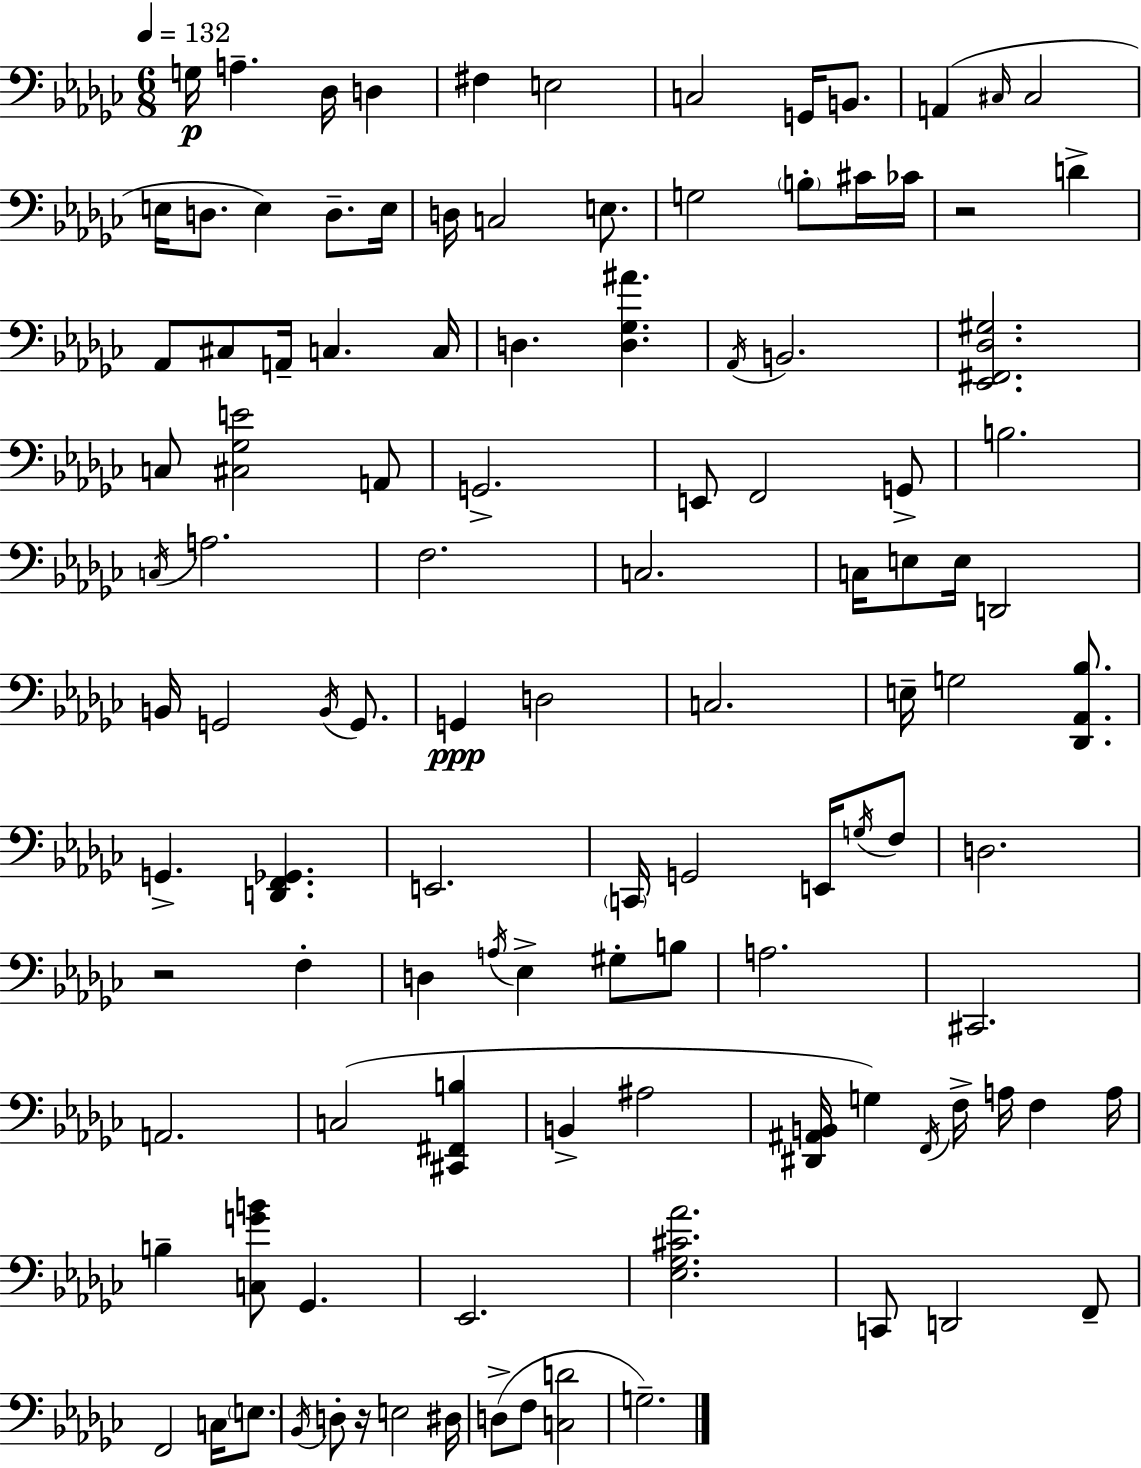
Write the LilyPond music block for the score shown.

{
  \clef bass
  \numericTimeSignature
  \time 6/8
  \key ees \minor
  \tempo 4 = 132
  g16\p a4.-- des16 d4 | fis4 e2 | c2 g,16 b,8. | a,4( \grace { cis16 } cis2 | \break e16 d8. e4) d8.-- e16 | d16 c2 e8. | g2 \parenthesize b8-. cis'16 ces'16 | r2 d'4-> | \break aes,8 cis8 a,16-- c4. c16 | d4. <d ges ais'>4. | \acciaccatura { aes,16 } b,2. | <ees, fis, des gis>2. | \break c8 <cis ges e'>2 a,8 | g,2.-> | e,8 f,2 g,8-> | b2. | \break \acciaccatura { c16 } a2. | f2. | c2. | c16 e8 e16 d,2 | \break b,16 g,2 \acciaccatura { b,16 } g,8. | g,4\ppp d2 | c2. | e16-- g2 <des, aes, bes>8. | \break g,4.-> <d, f, ges,>4. | e,2. | \parenthesize c,16 g,2 e,16 \acciaccatura { g16 } f8 | d2. | \break r2 f4-. | d4 \acciaccatura { a16 } ees4-> gis8-. b8 | a2. | cis,2. | \break a,2. | c2( <cis, fis, b>4 | b,4-> ais2 | <dis, ais, b,>16 g4) \acciaccatura { f,16 } f16-> a16 f4 a16 | \break b4-- <c g' b'>8 ges,4. | ees,2. | <ees ges cis' aes'>2. | c,8 d,2 f,8-- | \break f,2 c16 \parenthesize e8. | \acciaccatura { bes,16 } d8-. r16 e2 dis16 | d8->( f8 <c d'>2 | g2.--) | \break \bar "|."
}